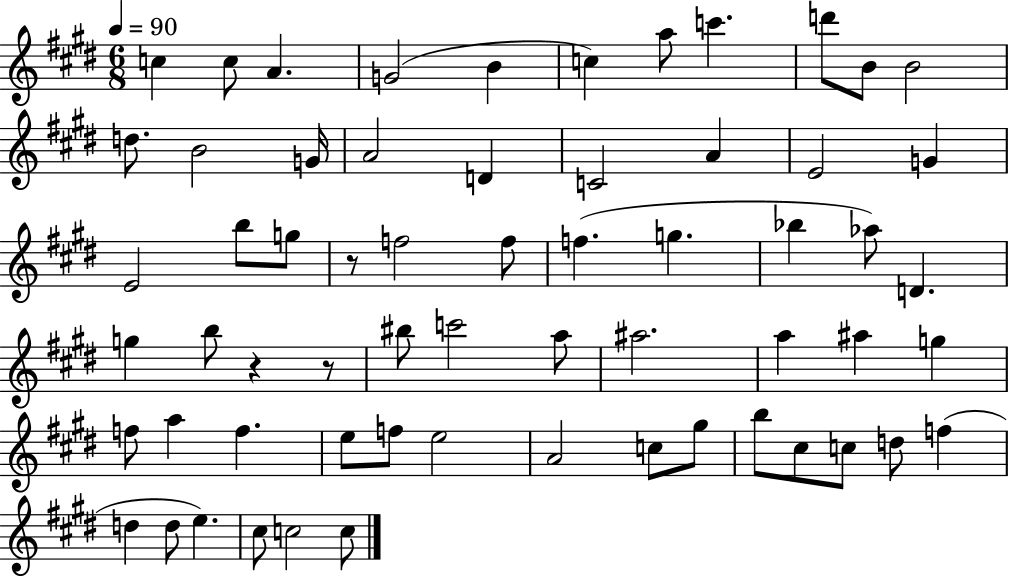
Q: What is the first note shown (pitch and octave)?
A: C5